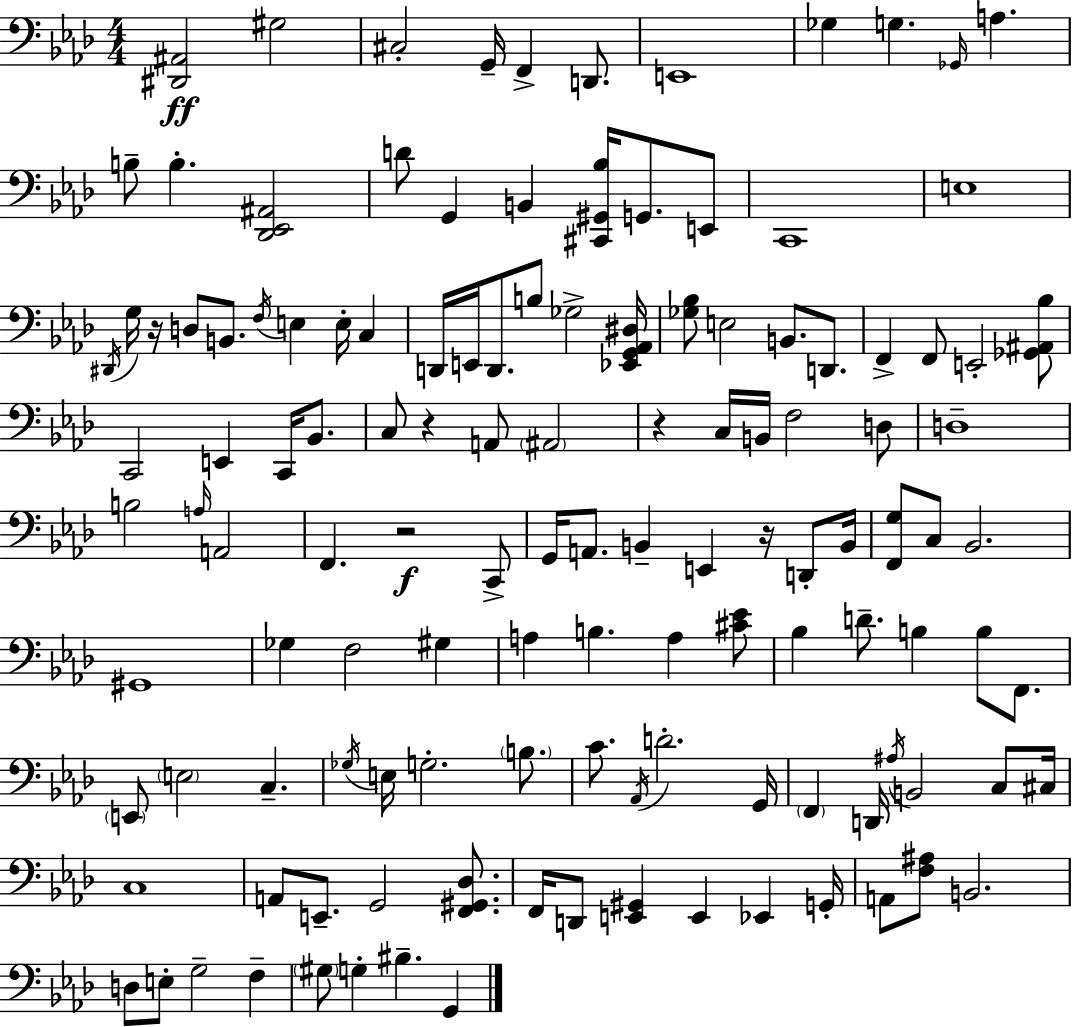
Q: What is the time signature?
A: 4/4